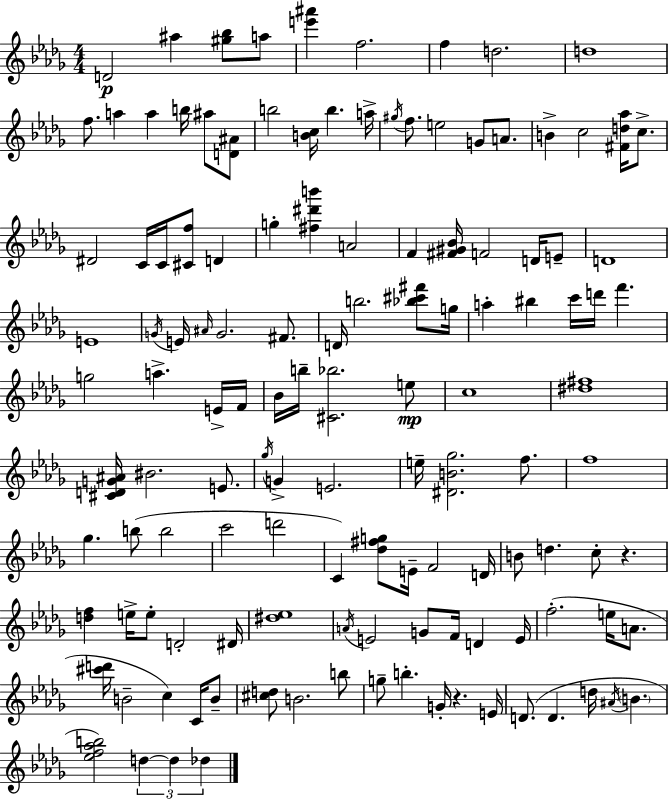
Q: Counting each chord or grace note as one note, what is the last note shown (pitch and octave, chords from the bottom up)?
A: Db5